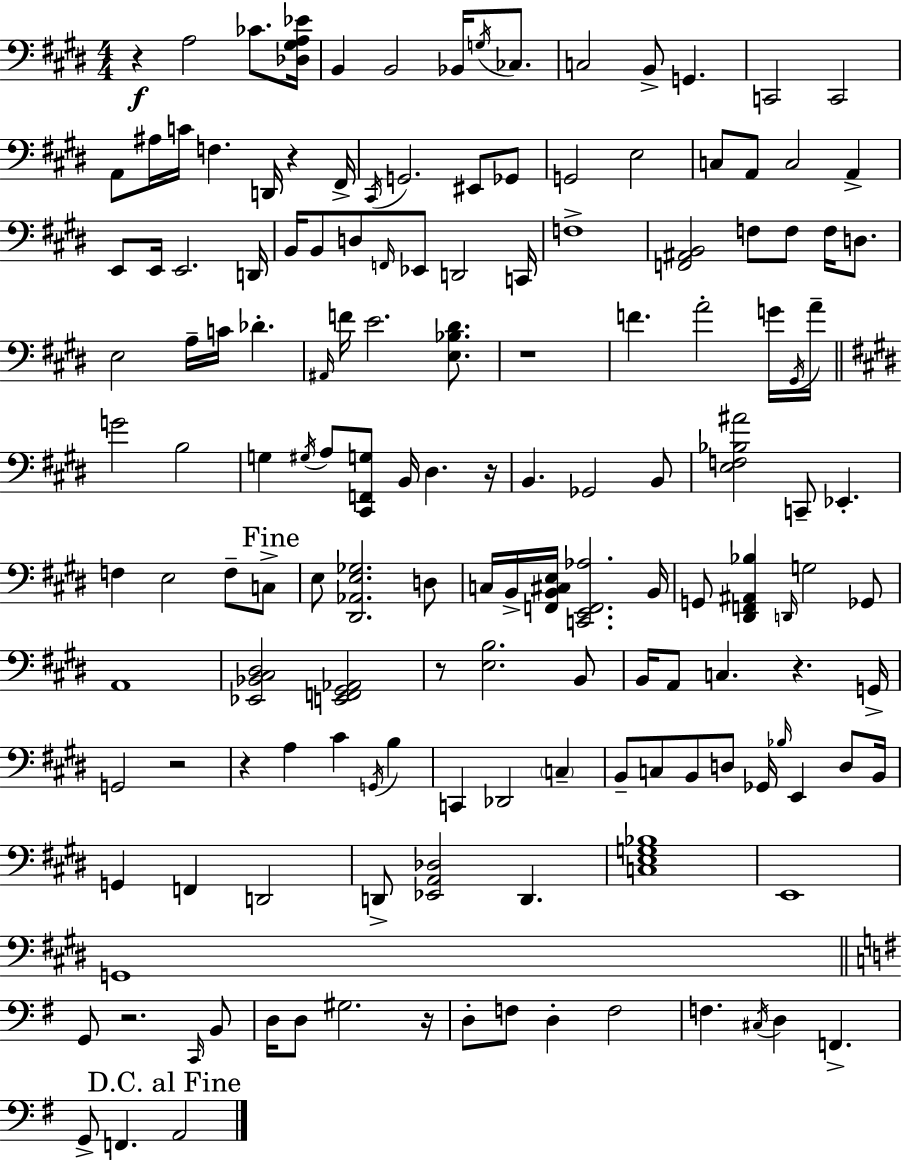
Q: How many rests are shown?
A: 10